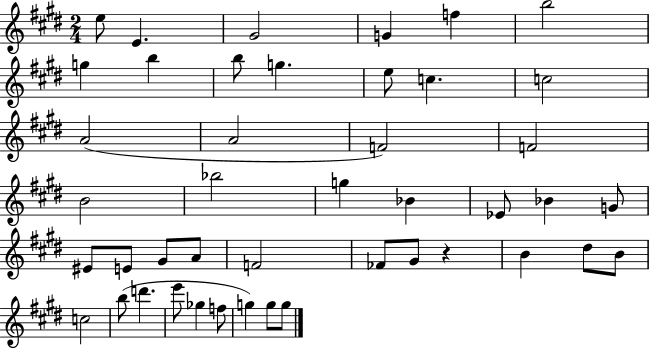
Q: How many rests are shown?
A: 1